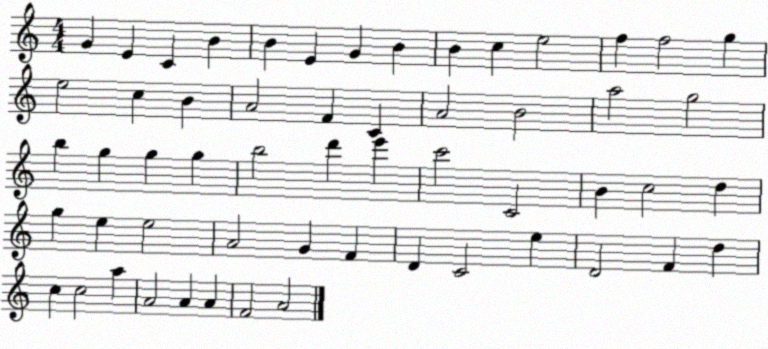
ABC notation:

X:1
T:
M:4/4
L:1/8
K:C
G2 E2 C2 B2 | B2 E2 G2 B2 | B2 c2 e4 | f2 f4 g2 |
e4 c2 B2 | A4 F2 C2 | A4 B4 | a4 g4 |
b2 g2 g2 g2 | b4 d'2 e'2 | c'4 C4 | B2 c4 d2 |
g2 e2 e4 | A4 G2 F2 | D2 C4 e2 | D4 F2 d2 |
c2 c4 a2 | A4 A2 A2 | F4 A4 |]